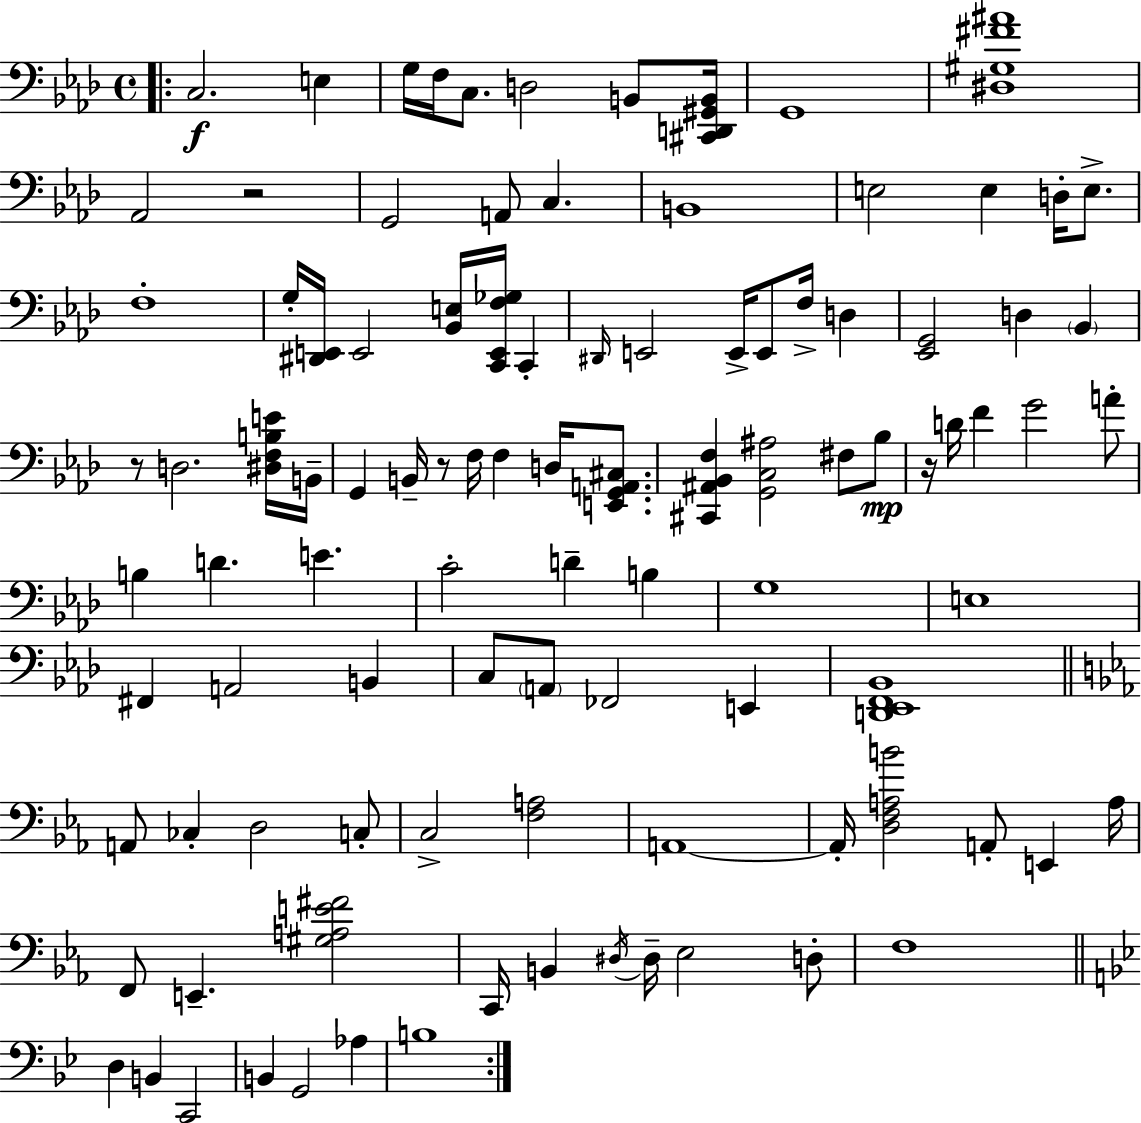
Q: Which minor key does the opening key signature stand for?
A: F minor